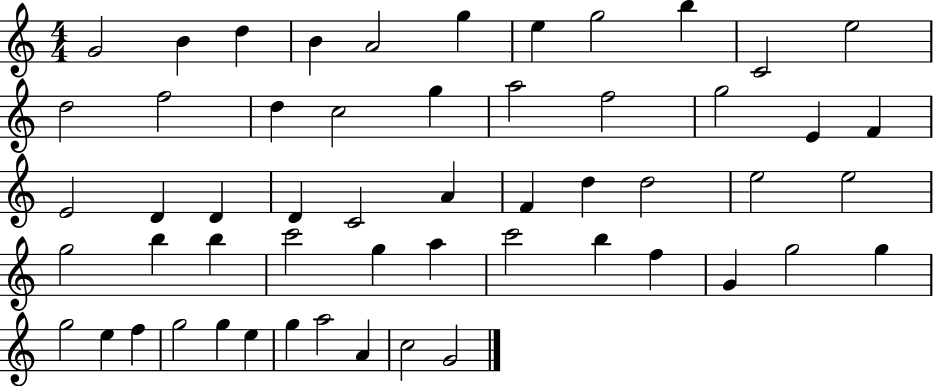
X:1
T:
M:4/4
L:1/8
K:C
G4 B2 d2 | B2 A4 g2 | e2 g4 b2 | C4 e4 |
d4 f4 | d2 c4 g2 | a4 f4 | g4 E2 F2 |
E4 D2 D2 | D2 C4 A2 | F2 d2 d4 | e4 e4 |
g4 b2 b2 | c'4 g2 a2 | c'4 b2 f2 | G2 g4 g2 |
g4 e2 f2 | g4 g2 e2 | g2 a4 A2 | c4 G4 |]